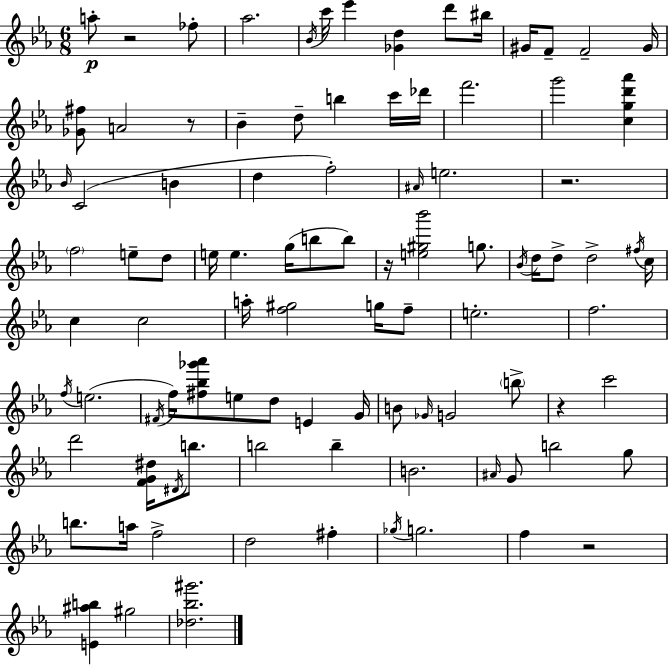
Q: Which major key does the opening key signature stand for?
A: Eb major